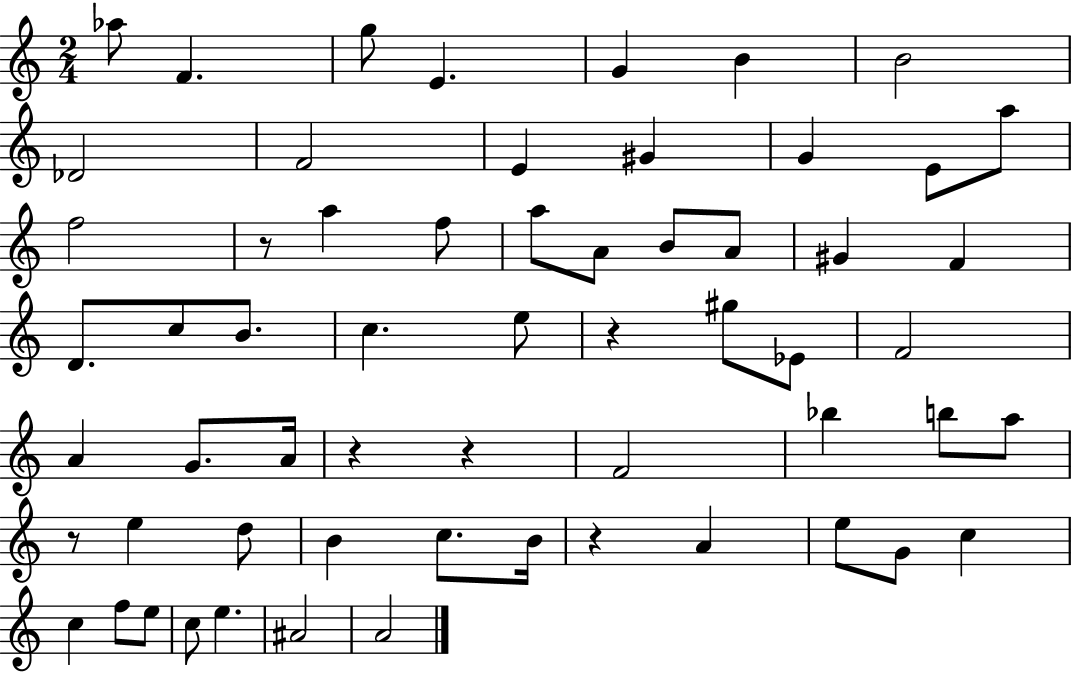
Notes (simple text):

Ab5/e F4/q. G5/e E4/q. G4/q B4/q B4/h Db4/h F4/h E4/q G#4/q G4/q E4/e A5/e F5/h R/e A5/q F5/e A5/e A4/e B4/e A4/e G#4/q F4/q D4/e. C5/e B4/e. C5/q. E5/e R/q G#5/e Eb4/e F4/h A4/q G4/e. A4/s R/q R/q F4/h Bb5/q B5/e A5/e R/e E5/q D5/e B4/q C5/e. B4/s R/q A4/q E5/e G4/e C5/q C5/q F5/e E5/e C5/e E5/q. A#4/h A4/h